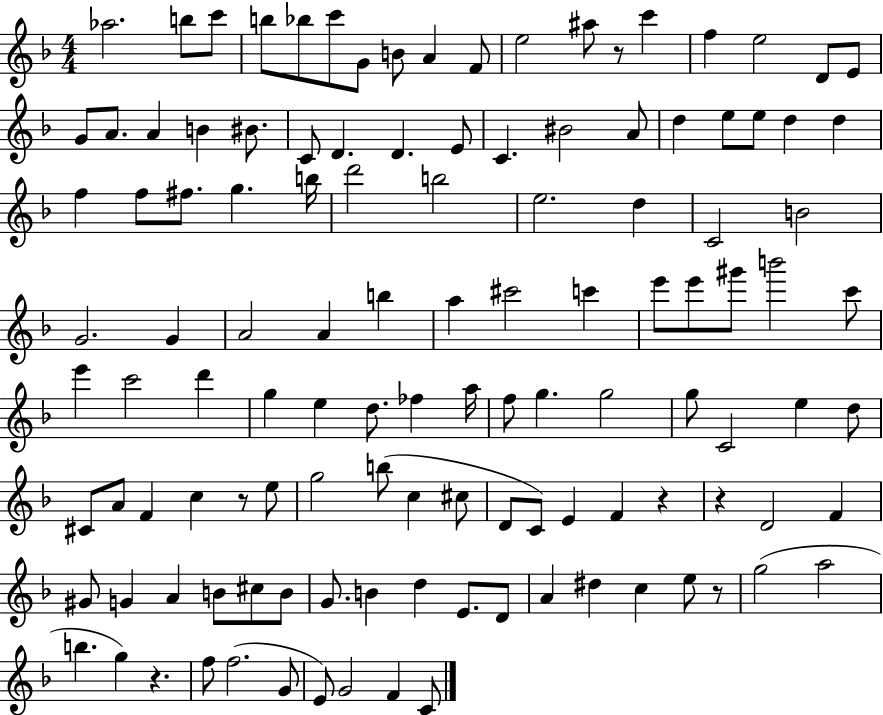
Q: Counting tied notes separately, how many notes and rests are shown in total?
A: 120